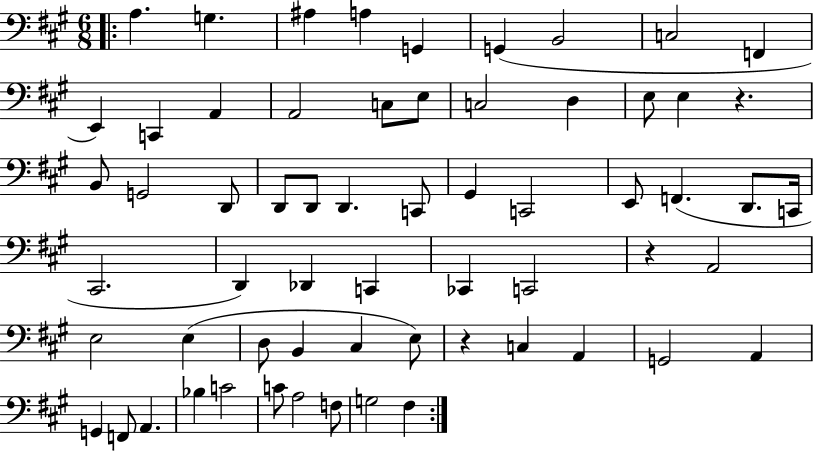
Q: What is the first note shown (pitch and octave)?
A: A3